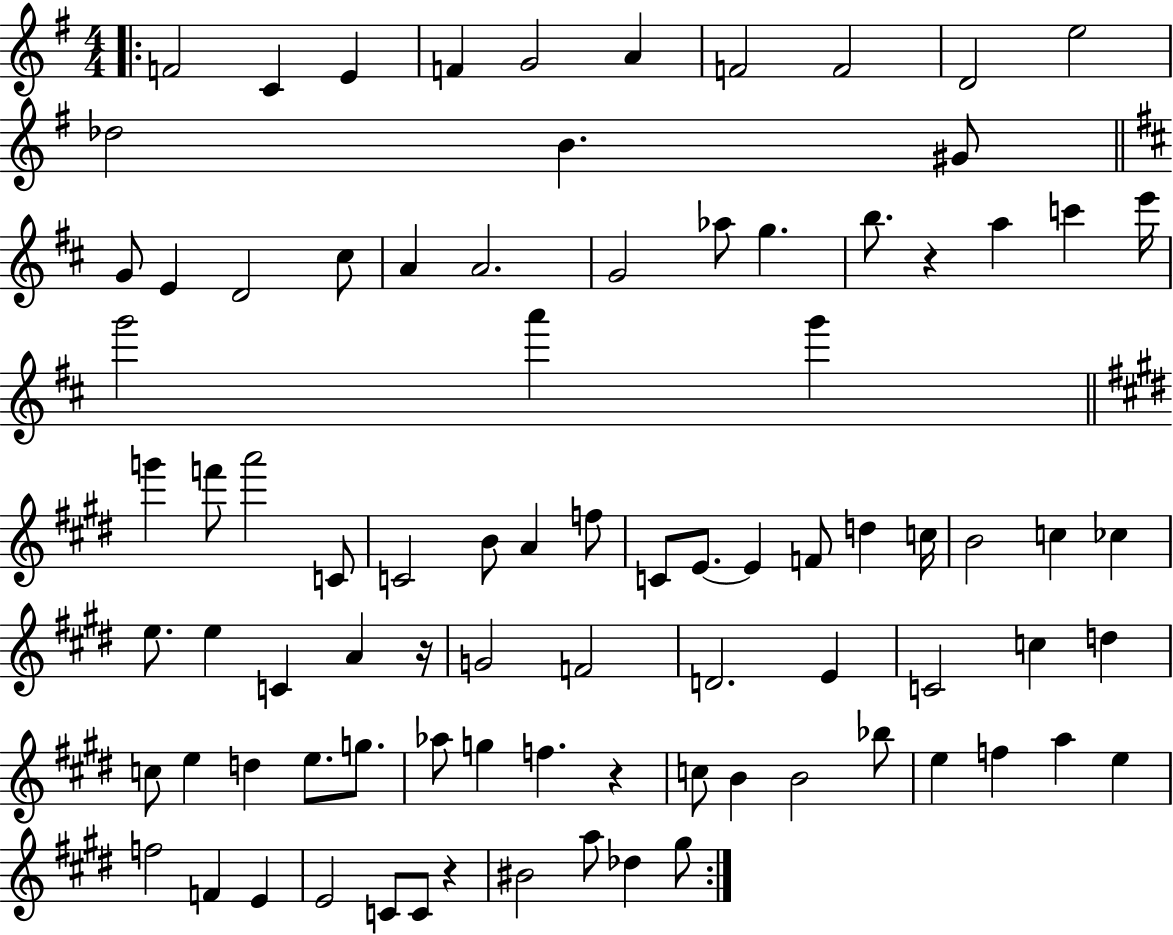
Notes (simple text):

F4/h C4/q E4/q F4/q G4/h A4/q F4/h F4/h D4/h E5/h Db5/h B4/q. G#4/e G4/e E4/q D4/h C#5/e A4/q A4/h. G4/h Ab5/e G5/q. B5/e. R/q A5/q C6/q E6/s G6/h A6/q G6/q G6/q F6/e A6/h C4/e C4/h B4/e A4/q F5/e C4/e E4/e. E4/q F4/e D5/q C5/s B4/h C5/q Cb5/q E5/e. E5/q C4/q A4/q R/s G4/h F4/h D4/h. E4/q C4/h C5/q D5/q C5/e E5/q D5/q E5/e. G5/e. Ab5/e G5/q F5/q. R/q C5/e B4/q B4/h Bb5/e E5/q F5/q A5/q E5/q F5/h F4/q E4/q E4/h C4/e C4/e R/q B#4/h A5/e Db5/q G#5/e